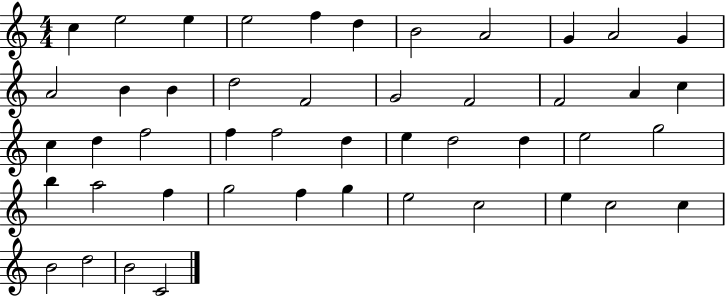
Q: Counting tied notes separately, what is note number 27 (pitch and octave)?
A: D5